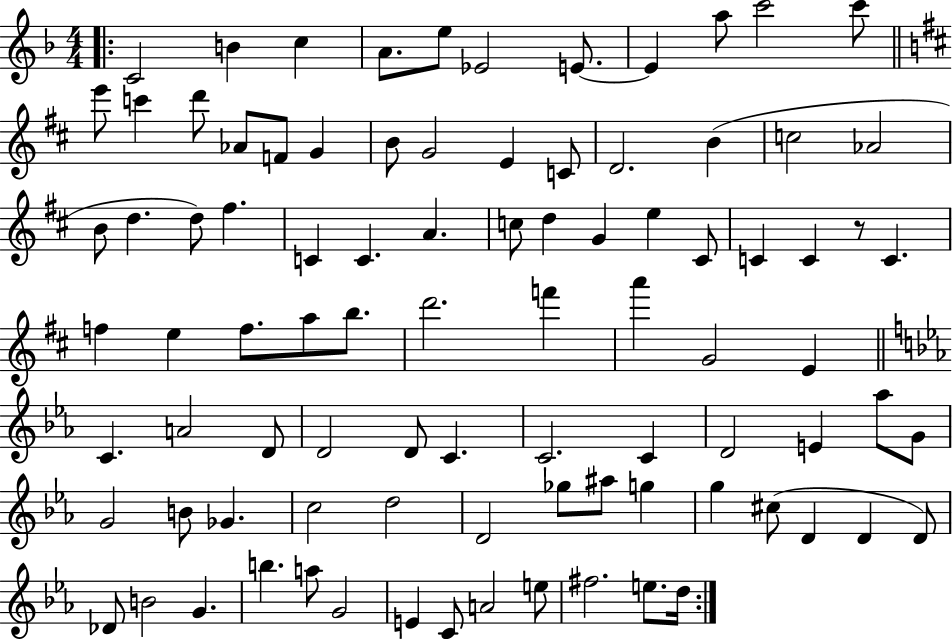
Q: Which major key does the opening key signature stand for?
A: F major